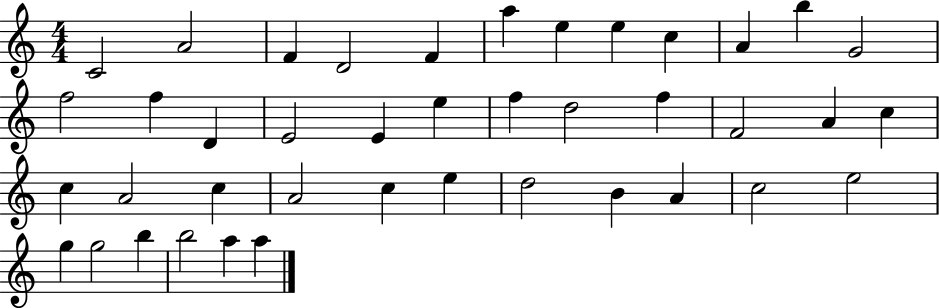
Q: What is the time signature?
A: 4/4